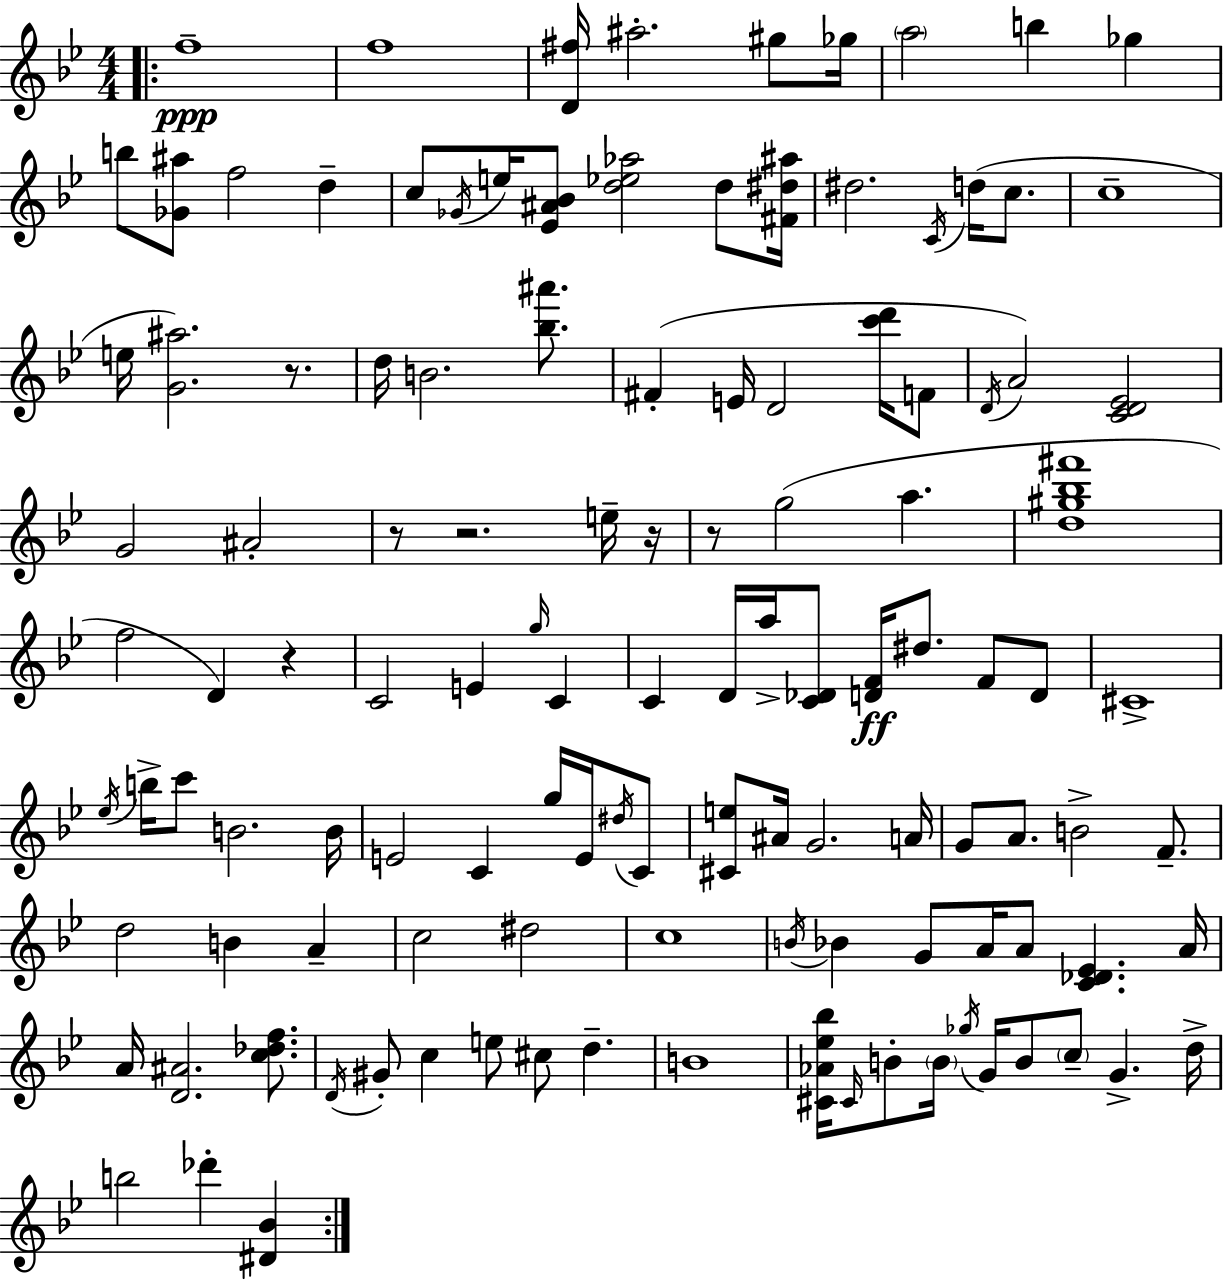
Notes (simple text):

F5/w F5/w [D4,F#5]/s A#5/h. G#5/e Gb5/s A5/h B5/q Gb5/q B5/e [Gb4,A#5]/e F5/h D5/q C5/e {Gb4/s} E5/s [Eb4,A#4,Bb4]/e [D5,Eb5,Ab5]/h D5/e [F#4,D#5,A#5]/s D#5/h. {C4/s} D5/s C5/e. C5/w E5/s [G4,A#5]/h. R/e. D5/s B4/h. [Bb5,A#6]/e. F#4/q E4/s D4/h [C6,D6]/s F4/e {D4/s} A4/h [C4,D4,Eb4]/h G4/h A#4/h R/e R/h. E5/s R/s R/e G5/h A5/q. [D5,G#5,Bb5,F#6]/w F5/h D4/q R/q C4/h E4/q {G5/s} C4/q C4/q D4/s A5/s [C4,Db4]/e [D4,F4]/s D#5/e. F4/e D4/e C#4/w {Eb5/s} B5/s C6/e B4/h. B4/s E4/h C4/q G5/s E4/s {D#5/s} C4/e [C#4,E5]/e A#4/s G4/h. A4/s G4/e A4/e. B4/h F4/e. D5/h B4/q A4/q C5/h D#5/h C5/w {B4/s} Bb4/q G4/e A4/s A4/e [C4,Db4,Eb4]/q. A4/s A4/s [D4,A#4]/h. [C5,Db5,F5]/e. {D4/s} G#4/e C5/q E5/e C#5/e D5/q. B4/w [C#4,Ab4,Eb5,Bb5]/s {C#4/s} B4/e B4/s {Gb5/s} G4/s B4/e C5/e G4/q. D5/s B5/h Db6/q [D#4,Bb4]/q